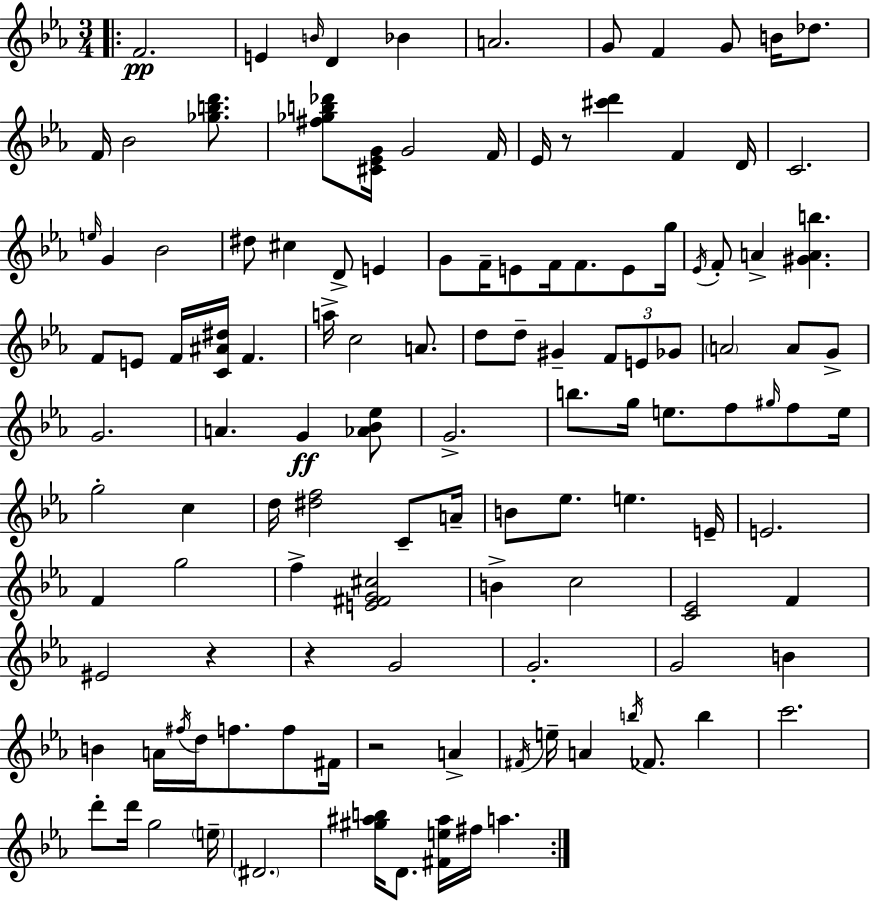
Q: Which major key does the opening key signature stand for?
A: Eb major